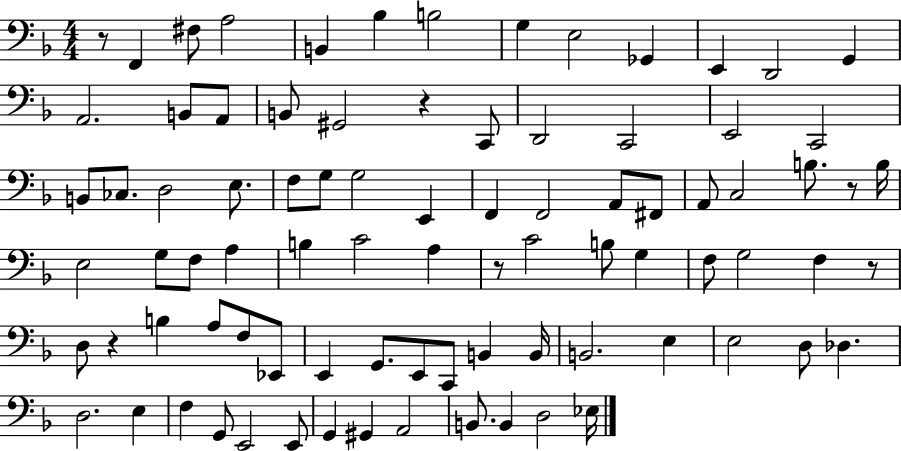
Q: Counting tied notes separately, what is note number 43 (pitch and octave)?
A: B3